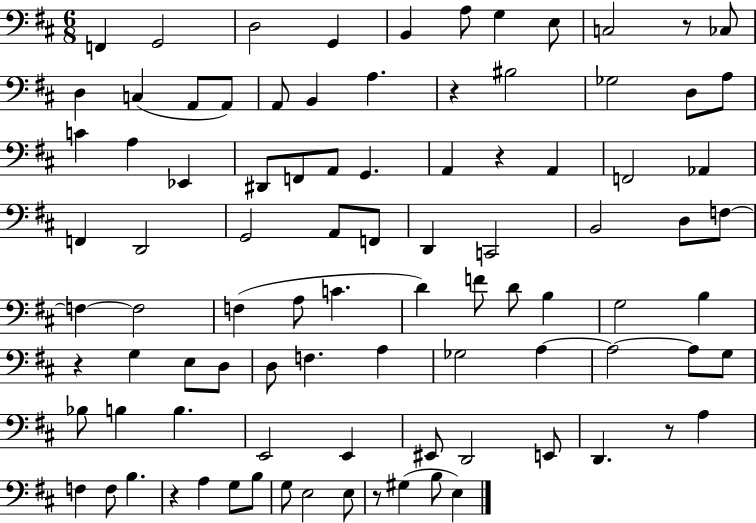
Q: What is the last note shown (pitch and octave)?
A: E3